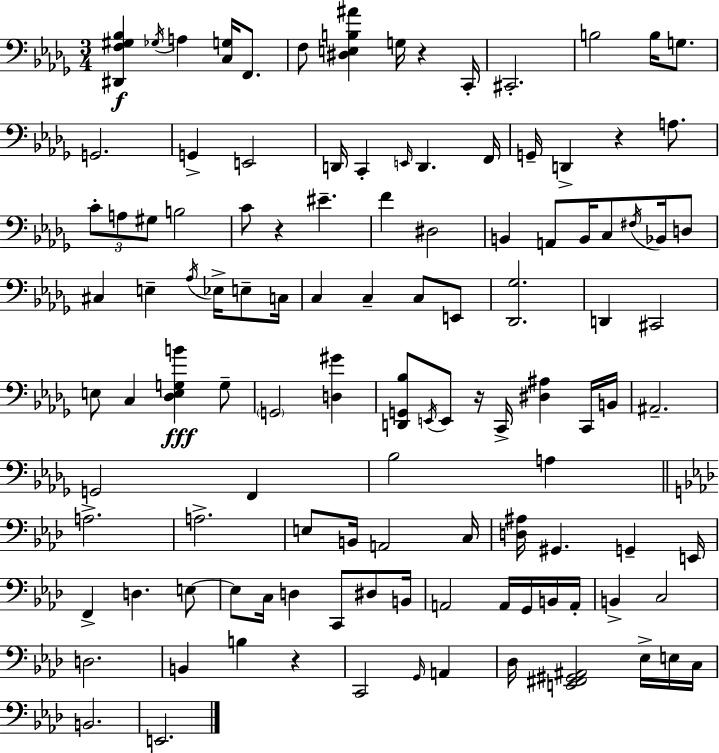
[D#2,F3,G#3,Bb3]/q {Gb3/s} A3/q [C3,G3]/s F2/e. F3/e [D#3,E3,B3,A#4]/q G3/s R/q C2/s C#2/h. B3/h B3/s G3/e. G2/h. G2/q E2/h D2/s C2/q {E2/s} D2/q. F2/s G2/s D2/q R/q A3/e. 3(C4/e A3/e G#3/e) B3/h C4/e R/q E#4/q. F4/q D#3/h B2/q A2/e B2/s C3/e {F#3/s} Bb2/s D3/e C#3/q E3/q {Ab3/s} Eb3/s E3/e C3/s C3/q C3/q C3/e E2/e [Db2,Gb3]/h. D2/q C#2/h E3/e C3/q [Db3,E3,G3,B4]/q G3/e G2/h [D3,G#4]/q [D2,G2,Bb3]/e {E2/s} E2/e R/s C2/s [D#3,A#3]/q C2/s B2/s A#2/h. G2/h F2/q Bb3/h A3/q A3/h. A3/h. E3/e B2/s A2/h C3/s [D3,A#3]/s G#2/q. G2/q E2/s F2/q D3/q. E3/e E3/e C3/s D3/q C2/e D#3/e B2/s A2/h A2/s G2/s B2/s A2/s B2/q C3/h D3/h. B2/q B3/q R/q C2/h {G2/s} A2/q Db3/s [E2,F#2,G#2,A#2]/h Eb3/s E3/s C3/s B2/h. E2/h.